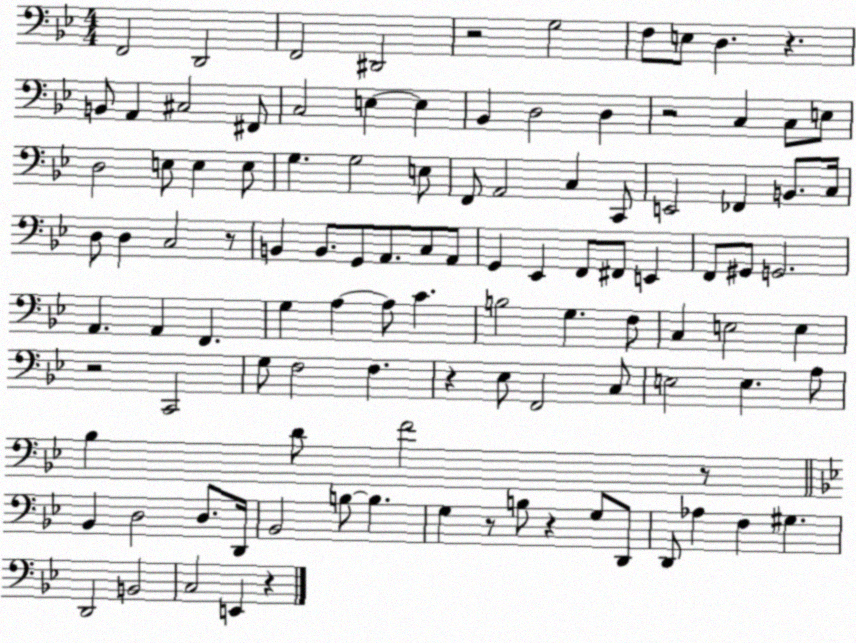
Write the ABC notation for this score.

X:1
T:
M:4/4
L:1/8
K:Bb clef=bass
F,,4 D,,4 | F,,4 ^D,,4 | z4 G,4 | F, =E, D,3 z3 |
=B,, A,,2 ^C,4 ^F,, | C,4 =E,2- =E,2 | B,,2 D,4 D,2 | z4 C,2 C, =E, |
D,4 =E, =E,2 =E, | G,3 G,4 =E, | F,, A,,4 C,2 C,, | =E,,4 _F,,2 =B,,3/2 C,/2 |
D, D,2 C,4 z | =B,,2 =B,,3/2 G,, A,,3/2 C, A,, | G,,2 E,,2 F,, ^F,, =E,,2 | F,, ^G,, =G,,6 |
A,,3 A,,2 F,,3 | G,2 A,2- A, C3 | =B,4 G,3 F, | C,2 =E,4 =E,2 |
z4 C,,4 | G, F,4 F,3 | z2 E, F,,4 C, | =E,4 =E,3 A, |
B,2 D F4 z ||
K:Bb clef=bass
B,,2 D,4 D,3/2 D,,/2 | B,,4 =B,- =B,3 | G,2 z =B, z2 G, D,, | D,, _A,2 F,2 ^G,3 |
D,,4 =B,,4 | C,4 =E,,2 z2 |]